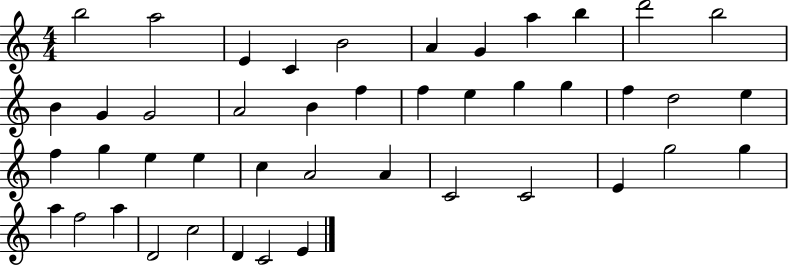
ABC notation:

X:1
T:
M:4/4
L:1/8
K:C
b4 a4 | E2 C2 B4 | A2 G2 a2 b2 | d'4 b4 |
B2 G2 G4 | A4 B2 f2 | f2 e2 g2 g2 | f2 d4 e2 |
f2 g2 e2 e2 | c2 A4 A2 | C4 C4 | E2 g4 g2 |
a2 f4 a2 | D4 c4 | D2 C4 E2 |]